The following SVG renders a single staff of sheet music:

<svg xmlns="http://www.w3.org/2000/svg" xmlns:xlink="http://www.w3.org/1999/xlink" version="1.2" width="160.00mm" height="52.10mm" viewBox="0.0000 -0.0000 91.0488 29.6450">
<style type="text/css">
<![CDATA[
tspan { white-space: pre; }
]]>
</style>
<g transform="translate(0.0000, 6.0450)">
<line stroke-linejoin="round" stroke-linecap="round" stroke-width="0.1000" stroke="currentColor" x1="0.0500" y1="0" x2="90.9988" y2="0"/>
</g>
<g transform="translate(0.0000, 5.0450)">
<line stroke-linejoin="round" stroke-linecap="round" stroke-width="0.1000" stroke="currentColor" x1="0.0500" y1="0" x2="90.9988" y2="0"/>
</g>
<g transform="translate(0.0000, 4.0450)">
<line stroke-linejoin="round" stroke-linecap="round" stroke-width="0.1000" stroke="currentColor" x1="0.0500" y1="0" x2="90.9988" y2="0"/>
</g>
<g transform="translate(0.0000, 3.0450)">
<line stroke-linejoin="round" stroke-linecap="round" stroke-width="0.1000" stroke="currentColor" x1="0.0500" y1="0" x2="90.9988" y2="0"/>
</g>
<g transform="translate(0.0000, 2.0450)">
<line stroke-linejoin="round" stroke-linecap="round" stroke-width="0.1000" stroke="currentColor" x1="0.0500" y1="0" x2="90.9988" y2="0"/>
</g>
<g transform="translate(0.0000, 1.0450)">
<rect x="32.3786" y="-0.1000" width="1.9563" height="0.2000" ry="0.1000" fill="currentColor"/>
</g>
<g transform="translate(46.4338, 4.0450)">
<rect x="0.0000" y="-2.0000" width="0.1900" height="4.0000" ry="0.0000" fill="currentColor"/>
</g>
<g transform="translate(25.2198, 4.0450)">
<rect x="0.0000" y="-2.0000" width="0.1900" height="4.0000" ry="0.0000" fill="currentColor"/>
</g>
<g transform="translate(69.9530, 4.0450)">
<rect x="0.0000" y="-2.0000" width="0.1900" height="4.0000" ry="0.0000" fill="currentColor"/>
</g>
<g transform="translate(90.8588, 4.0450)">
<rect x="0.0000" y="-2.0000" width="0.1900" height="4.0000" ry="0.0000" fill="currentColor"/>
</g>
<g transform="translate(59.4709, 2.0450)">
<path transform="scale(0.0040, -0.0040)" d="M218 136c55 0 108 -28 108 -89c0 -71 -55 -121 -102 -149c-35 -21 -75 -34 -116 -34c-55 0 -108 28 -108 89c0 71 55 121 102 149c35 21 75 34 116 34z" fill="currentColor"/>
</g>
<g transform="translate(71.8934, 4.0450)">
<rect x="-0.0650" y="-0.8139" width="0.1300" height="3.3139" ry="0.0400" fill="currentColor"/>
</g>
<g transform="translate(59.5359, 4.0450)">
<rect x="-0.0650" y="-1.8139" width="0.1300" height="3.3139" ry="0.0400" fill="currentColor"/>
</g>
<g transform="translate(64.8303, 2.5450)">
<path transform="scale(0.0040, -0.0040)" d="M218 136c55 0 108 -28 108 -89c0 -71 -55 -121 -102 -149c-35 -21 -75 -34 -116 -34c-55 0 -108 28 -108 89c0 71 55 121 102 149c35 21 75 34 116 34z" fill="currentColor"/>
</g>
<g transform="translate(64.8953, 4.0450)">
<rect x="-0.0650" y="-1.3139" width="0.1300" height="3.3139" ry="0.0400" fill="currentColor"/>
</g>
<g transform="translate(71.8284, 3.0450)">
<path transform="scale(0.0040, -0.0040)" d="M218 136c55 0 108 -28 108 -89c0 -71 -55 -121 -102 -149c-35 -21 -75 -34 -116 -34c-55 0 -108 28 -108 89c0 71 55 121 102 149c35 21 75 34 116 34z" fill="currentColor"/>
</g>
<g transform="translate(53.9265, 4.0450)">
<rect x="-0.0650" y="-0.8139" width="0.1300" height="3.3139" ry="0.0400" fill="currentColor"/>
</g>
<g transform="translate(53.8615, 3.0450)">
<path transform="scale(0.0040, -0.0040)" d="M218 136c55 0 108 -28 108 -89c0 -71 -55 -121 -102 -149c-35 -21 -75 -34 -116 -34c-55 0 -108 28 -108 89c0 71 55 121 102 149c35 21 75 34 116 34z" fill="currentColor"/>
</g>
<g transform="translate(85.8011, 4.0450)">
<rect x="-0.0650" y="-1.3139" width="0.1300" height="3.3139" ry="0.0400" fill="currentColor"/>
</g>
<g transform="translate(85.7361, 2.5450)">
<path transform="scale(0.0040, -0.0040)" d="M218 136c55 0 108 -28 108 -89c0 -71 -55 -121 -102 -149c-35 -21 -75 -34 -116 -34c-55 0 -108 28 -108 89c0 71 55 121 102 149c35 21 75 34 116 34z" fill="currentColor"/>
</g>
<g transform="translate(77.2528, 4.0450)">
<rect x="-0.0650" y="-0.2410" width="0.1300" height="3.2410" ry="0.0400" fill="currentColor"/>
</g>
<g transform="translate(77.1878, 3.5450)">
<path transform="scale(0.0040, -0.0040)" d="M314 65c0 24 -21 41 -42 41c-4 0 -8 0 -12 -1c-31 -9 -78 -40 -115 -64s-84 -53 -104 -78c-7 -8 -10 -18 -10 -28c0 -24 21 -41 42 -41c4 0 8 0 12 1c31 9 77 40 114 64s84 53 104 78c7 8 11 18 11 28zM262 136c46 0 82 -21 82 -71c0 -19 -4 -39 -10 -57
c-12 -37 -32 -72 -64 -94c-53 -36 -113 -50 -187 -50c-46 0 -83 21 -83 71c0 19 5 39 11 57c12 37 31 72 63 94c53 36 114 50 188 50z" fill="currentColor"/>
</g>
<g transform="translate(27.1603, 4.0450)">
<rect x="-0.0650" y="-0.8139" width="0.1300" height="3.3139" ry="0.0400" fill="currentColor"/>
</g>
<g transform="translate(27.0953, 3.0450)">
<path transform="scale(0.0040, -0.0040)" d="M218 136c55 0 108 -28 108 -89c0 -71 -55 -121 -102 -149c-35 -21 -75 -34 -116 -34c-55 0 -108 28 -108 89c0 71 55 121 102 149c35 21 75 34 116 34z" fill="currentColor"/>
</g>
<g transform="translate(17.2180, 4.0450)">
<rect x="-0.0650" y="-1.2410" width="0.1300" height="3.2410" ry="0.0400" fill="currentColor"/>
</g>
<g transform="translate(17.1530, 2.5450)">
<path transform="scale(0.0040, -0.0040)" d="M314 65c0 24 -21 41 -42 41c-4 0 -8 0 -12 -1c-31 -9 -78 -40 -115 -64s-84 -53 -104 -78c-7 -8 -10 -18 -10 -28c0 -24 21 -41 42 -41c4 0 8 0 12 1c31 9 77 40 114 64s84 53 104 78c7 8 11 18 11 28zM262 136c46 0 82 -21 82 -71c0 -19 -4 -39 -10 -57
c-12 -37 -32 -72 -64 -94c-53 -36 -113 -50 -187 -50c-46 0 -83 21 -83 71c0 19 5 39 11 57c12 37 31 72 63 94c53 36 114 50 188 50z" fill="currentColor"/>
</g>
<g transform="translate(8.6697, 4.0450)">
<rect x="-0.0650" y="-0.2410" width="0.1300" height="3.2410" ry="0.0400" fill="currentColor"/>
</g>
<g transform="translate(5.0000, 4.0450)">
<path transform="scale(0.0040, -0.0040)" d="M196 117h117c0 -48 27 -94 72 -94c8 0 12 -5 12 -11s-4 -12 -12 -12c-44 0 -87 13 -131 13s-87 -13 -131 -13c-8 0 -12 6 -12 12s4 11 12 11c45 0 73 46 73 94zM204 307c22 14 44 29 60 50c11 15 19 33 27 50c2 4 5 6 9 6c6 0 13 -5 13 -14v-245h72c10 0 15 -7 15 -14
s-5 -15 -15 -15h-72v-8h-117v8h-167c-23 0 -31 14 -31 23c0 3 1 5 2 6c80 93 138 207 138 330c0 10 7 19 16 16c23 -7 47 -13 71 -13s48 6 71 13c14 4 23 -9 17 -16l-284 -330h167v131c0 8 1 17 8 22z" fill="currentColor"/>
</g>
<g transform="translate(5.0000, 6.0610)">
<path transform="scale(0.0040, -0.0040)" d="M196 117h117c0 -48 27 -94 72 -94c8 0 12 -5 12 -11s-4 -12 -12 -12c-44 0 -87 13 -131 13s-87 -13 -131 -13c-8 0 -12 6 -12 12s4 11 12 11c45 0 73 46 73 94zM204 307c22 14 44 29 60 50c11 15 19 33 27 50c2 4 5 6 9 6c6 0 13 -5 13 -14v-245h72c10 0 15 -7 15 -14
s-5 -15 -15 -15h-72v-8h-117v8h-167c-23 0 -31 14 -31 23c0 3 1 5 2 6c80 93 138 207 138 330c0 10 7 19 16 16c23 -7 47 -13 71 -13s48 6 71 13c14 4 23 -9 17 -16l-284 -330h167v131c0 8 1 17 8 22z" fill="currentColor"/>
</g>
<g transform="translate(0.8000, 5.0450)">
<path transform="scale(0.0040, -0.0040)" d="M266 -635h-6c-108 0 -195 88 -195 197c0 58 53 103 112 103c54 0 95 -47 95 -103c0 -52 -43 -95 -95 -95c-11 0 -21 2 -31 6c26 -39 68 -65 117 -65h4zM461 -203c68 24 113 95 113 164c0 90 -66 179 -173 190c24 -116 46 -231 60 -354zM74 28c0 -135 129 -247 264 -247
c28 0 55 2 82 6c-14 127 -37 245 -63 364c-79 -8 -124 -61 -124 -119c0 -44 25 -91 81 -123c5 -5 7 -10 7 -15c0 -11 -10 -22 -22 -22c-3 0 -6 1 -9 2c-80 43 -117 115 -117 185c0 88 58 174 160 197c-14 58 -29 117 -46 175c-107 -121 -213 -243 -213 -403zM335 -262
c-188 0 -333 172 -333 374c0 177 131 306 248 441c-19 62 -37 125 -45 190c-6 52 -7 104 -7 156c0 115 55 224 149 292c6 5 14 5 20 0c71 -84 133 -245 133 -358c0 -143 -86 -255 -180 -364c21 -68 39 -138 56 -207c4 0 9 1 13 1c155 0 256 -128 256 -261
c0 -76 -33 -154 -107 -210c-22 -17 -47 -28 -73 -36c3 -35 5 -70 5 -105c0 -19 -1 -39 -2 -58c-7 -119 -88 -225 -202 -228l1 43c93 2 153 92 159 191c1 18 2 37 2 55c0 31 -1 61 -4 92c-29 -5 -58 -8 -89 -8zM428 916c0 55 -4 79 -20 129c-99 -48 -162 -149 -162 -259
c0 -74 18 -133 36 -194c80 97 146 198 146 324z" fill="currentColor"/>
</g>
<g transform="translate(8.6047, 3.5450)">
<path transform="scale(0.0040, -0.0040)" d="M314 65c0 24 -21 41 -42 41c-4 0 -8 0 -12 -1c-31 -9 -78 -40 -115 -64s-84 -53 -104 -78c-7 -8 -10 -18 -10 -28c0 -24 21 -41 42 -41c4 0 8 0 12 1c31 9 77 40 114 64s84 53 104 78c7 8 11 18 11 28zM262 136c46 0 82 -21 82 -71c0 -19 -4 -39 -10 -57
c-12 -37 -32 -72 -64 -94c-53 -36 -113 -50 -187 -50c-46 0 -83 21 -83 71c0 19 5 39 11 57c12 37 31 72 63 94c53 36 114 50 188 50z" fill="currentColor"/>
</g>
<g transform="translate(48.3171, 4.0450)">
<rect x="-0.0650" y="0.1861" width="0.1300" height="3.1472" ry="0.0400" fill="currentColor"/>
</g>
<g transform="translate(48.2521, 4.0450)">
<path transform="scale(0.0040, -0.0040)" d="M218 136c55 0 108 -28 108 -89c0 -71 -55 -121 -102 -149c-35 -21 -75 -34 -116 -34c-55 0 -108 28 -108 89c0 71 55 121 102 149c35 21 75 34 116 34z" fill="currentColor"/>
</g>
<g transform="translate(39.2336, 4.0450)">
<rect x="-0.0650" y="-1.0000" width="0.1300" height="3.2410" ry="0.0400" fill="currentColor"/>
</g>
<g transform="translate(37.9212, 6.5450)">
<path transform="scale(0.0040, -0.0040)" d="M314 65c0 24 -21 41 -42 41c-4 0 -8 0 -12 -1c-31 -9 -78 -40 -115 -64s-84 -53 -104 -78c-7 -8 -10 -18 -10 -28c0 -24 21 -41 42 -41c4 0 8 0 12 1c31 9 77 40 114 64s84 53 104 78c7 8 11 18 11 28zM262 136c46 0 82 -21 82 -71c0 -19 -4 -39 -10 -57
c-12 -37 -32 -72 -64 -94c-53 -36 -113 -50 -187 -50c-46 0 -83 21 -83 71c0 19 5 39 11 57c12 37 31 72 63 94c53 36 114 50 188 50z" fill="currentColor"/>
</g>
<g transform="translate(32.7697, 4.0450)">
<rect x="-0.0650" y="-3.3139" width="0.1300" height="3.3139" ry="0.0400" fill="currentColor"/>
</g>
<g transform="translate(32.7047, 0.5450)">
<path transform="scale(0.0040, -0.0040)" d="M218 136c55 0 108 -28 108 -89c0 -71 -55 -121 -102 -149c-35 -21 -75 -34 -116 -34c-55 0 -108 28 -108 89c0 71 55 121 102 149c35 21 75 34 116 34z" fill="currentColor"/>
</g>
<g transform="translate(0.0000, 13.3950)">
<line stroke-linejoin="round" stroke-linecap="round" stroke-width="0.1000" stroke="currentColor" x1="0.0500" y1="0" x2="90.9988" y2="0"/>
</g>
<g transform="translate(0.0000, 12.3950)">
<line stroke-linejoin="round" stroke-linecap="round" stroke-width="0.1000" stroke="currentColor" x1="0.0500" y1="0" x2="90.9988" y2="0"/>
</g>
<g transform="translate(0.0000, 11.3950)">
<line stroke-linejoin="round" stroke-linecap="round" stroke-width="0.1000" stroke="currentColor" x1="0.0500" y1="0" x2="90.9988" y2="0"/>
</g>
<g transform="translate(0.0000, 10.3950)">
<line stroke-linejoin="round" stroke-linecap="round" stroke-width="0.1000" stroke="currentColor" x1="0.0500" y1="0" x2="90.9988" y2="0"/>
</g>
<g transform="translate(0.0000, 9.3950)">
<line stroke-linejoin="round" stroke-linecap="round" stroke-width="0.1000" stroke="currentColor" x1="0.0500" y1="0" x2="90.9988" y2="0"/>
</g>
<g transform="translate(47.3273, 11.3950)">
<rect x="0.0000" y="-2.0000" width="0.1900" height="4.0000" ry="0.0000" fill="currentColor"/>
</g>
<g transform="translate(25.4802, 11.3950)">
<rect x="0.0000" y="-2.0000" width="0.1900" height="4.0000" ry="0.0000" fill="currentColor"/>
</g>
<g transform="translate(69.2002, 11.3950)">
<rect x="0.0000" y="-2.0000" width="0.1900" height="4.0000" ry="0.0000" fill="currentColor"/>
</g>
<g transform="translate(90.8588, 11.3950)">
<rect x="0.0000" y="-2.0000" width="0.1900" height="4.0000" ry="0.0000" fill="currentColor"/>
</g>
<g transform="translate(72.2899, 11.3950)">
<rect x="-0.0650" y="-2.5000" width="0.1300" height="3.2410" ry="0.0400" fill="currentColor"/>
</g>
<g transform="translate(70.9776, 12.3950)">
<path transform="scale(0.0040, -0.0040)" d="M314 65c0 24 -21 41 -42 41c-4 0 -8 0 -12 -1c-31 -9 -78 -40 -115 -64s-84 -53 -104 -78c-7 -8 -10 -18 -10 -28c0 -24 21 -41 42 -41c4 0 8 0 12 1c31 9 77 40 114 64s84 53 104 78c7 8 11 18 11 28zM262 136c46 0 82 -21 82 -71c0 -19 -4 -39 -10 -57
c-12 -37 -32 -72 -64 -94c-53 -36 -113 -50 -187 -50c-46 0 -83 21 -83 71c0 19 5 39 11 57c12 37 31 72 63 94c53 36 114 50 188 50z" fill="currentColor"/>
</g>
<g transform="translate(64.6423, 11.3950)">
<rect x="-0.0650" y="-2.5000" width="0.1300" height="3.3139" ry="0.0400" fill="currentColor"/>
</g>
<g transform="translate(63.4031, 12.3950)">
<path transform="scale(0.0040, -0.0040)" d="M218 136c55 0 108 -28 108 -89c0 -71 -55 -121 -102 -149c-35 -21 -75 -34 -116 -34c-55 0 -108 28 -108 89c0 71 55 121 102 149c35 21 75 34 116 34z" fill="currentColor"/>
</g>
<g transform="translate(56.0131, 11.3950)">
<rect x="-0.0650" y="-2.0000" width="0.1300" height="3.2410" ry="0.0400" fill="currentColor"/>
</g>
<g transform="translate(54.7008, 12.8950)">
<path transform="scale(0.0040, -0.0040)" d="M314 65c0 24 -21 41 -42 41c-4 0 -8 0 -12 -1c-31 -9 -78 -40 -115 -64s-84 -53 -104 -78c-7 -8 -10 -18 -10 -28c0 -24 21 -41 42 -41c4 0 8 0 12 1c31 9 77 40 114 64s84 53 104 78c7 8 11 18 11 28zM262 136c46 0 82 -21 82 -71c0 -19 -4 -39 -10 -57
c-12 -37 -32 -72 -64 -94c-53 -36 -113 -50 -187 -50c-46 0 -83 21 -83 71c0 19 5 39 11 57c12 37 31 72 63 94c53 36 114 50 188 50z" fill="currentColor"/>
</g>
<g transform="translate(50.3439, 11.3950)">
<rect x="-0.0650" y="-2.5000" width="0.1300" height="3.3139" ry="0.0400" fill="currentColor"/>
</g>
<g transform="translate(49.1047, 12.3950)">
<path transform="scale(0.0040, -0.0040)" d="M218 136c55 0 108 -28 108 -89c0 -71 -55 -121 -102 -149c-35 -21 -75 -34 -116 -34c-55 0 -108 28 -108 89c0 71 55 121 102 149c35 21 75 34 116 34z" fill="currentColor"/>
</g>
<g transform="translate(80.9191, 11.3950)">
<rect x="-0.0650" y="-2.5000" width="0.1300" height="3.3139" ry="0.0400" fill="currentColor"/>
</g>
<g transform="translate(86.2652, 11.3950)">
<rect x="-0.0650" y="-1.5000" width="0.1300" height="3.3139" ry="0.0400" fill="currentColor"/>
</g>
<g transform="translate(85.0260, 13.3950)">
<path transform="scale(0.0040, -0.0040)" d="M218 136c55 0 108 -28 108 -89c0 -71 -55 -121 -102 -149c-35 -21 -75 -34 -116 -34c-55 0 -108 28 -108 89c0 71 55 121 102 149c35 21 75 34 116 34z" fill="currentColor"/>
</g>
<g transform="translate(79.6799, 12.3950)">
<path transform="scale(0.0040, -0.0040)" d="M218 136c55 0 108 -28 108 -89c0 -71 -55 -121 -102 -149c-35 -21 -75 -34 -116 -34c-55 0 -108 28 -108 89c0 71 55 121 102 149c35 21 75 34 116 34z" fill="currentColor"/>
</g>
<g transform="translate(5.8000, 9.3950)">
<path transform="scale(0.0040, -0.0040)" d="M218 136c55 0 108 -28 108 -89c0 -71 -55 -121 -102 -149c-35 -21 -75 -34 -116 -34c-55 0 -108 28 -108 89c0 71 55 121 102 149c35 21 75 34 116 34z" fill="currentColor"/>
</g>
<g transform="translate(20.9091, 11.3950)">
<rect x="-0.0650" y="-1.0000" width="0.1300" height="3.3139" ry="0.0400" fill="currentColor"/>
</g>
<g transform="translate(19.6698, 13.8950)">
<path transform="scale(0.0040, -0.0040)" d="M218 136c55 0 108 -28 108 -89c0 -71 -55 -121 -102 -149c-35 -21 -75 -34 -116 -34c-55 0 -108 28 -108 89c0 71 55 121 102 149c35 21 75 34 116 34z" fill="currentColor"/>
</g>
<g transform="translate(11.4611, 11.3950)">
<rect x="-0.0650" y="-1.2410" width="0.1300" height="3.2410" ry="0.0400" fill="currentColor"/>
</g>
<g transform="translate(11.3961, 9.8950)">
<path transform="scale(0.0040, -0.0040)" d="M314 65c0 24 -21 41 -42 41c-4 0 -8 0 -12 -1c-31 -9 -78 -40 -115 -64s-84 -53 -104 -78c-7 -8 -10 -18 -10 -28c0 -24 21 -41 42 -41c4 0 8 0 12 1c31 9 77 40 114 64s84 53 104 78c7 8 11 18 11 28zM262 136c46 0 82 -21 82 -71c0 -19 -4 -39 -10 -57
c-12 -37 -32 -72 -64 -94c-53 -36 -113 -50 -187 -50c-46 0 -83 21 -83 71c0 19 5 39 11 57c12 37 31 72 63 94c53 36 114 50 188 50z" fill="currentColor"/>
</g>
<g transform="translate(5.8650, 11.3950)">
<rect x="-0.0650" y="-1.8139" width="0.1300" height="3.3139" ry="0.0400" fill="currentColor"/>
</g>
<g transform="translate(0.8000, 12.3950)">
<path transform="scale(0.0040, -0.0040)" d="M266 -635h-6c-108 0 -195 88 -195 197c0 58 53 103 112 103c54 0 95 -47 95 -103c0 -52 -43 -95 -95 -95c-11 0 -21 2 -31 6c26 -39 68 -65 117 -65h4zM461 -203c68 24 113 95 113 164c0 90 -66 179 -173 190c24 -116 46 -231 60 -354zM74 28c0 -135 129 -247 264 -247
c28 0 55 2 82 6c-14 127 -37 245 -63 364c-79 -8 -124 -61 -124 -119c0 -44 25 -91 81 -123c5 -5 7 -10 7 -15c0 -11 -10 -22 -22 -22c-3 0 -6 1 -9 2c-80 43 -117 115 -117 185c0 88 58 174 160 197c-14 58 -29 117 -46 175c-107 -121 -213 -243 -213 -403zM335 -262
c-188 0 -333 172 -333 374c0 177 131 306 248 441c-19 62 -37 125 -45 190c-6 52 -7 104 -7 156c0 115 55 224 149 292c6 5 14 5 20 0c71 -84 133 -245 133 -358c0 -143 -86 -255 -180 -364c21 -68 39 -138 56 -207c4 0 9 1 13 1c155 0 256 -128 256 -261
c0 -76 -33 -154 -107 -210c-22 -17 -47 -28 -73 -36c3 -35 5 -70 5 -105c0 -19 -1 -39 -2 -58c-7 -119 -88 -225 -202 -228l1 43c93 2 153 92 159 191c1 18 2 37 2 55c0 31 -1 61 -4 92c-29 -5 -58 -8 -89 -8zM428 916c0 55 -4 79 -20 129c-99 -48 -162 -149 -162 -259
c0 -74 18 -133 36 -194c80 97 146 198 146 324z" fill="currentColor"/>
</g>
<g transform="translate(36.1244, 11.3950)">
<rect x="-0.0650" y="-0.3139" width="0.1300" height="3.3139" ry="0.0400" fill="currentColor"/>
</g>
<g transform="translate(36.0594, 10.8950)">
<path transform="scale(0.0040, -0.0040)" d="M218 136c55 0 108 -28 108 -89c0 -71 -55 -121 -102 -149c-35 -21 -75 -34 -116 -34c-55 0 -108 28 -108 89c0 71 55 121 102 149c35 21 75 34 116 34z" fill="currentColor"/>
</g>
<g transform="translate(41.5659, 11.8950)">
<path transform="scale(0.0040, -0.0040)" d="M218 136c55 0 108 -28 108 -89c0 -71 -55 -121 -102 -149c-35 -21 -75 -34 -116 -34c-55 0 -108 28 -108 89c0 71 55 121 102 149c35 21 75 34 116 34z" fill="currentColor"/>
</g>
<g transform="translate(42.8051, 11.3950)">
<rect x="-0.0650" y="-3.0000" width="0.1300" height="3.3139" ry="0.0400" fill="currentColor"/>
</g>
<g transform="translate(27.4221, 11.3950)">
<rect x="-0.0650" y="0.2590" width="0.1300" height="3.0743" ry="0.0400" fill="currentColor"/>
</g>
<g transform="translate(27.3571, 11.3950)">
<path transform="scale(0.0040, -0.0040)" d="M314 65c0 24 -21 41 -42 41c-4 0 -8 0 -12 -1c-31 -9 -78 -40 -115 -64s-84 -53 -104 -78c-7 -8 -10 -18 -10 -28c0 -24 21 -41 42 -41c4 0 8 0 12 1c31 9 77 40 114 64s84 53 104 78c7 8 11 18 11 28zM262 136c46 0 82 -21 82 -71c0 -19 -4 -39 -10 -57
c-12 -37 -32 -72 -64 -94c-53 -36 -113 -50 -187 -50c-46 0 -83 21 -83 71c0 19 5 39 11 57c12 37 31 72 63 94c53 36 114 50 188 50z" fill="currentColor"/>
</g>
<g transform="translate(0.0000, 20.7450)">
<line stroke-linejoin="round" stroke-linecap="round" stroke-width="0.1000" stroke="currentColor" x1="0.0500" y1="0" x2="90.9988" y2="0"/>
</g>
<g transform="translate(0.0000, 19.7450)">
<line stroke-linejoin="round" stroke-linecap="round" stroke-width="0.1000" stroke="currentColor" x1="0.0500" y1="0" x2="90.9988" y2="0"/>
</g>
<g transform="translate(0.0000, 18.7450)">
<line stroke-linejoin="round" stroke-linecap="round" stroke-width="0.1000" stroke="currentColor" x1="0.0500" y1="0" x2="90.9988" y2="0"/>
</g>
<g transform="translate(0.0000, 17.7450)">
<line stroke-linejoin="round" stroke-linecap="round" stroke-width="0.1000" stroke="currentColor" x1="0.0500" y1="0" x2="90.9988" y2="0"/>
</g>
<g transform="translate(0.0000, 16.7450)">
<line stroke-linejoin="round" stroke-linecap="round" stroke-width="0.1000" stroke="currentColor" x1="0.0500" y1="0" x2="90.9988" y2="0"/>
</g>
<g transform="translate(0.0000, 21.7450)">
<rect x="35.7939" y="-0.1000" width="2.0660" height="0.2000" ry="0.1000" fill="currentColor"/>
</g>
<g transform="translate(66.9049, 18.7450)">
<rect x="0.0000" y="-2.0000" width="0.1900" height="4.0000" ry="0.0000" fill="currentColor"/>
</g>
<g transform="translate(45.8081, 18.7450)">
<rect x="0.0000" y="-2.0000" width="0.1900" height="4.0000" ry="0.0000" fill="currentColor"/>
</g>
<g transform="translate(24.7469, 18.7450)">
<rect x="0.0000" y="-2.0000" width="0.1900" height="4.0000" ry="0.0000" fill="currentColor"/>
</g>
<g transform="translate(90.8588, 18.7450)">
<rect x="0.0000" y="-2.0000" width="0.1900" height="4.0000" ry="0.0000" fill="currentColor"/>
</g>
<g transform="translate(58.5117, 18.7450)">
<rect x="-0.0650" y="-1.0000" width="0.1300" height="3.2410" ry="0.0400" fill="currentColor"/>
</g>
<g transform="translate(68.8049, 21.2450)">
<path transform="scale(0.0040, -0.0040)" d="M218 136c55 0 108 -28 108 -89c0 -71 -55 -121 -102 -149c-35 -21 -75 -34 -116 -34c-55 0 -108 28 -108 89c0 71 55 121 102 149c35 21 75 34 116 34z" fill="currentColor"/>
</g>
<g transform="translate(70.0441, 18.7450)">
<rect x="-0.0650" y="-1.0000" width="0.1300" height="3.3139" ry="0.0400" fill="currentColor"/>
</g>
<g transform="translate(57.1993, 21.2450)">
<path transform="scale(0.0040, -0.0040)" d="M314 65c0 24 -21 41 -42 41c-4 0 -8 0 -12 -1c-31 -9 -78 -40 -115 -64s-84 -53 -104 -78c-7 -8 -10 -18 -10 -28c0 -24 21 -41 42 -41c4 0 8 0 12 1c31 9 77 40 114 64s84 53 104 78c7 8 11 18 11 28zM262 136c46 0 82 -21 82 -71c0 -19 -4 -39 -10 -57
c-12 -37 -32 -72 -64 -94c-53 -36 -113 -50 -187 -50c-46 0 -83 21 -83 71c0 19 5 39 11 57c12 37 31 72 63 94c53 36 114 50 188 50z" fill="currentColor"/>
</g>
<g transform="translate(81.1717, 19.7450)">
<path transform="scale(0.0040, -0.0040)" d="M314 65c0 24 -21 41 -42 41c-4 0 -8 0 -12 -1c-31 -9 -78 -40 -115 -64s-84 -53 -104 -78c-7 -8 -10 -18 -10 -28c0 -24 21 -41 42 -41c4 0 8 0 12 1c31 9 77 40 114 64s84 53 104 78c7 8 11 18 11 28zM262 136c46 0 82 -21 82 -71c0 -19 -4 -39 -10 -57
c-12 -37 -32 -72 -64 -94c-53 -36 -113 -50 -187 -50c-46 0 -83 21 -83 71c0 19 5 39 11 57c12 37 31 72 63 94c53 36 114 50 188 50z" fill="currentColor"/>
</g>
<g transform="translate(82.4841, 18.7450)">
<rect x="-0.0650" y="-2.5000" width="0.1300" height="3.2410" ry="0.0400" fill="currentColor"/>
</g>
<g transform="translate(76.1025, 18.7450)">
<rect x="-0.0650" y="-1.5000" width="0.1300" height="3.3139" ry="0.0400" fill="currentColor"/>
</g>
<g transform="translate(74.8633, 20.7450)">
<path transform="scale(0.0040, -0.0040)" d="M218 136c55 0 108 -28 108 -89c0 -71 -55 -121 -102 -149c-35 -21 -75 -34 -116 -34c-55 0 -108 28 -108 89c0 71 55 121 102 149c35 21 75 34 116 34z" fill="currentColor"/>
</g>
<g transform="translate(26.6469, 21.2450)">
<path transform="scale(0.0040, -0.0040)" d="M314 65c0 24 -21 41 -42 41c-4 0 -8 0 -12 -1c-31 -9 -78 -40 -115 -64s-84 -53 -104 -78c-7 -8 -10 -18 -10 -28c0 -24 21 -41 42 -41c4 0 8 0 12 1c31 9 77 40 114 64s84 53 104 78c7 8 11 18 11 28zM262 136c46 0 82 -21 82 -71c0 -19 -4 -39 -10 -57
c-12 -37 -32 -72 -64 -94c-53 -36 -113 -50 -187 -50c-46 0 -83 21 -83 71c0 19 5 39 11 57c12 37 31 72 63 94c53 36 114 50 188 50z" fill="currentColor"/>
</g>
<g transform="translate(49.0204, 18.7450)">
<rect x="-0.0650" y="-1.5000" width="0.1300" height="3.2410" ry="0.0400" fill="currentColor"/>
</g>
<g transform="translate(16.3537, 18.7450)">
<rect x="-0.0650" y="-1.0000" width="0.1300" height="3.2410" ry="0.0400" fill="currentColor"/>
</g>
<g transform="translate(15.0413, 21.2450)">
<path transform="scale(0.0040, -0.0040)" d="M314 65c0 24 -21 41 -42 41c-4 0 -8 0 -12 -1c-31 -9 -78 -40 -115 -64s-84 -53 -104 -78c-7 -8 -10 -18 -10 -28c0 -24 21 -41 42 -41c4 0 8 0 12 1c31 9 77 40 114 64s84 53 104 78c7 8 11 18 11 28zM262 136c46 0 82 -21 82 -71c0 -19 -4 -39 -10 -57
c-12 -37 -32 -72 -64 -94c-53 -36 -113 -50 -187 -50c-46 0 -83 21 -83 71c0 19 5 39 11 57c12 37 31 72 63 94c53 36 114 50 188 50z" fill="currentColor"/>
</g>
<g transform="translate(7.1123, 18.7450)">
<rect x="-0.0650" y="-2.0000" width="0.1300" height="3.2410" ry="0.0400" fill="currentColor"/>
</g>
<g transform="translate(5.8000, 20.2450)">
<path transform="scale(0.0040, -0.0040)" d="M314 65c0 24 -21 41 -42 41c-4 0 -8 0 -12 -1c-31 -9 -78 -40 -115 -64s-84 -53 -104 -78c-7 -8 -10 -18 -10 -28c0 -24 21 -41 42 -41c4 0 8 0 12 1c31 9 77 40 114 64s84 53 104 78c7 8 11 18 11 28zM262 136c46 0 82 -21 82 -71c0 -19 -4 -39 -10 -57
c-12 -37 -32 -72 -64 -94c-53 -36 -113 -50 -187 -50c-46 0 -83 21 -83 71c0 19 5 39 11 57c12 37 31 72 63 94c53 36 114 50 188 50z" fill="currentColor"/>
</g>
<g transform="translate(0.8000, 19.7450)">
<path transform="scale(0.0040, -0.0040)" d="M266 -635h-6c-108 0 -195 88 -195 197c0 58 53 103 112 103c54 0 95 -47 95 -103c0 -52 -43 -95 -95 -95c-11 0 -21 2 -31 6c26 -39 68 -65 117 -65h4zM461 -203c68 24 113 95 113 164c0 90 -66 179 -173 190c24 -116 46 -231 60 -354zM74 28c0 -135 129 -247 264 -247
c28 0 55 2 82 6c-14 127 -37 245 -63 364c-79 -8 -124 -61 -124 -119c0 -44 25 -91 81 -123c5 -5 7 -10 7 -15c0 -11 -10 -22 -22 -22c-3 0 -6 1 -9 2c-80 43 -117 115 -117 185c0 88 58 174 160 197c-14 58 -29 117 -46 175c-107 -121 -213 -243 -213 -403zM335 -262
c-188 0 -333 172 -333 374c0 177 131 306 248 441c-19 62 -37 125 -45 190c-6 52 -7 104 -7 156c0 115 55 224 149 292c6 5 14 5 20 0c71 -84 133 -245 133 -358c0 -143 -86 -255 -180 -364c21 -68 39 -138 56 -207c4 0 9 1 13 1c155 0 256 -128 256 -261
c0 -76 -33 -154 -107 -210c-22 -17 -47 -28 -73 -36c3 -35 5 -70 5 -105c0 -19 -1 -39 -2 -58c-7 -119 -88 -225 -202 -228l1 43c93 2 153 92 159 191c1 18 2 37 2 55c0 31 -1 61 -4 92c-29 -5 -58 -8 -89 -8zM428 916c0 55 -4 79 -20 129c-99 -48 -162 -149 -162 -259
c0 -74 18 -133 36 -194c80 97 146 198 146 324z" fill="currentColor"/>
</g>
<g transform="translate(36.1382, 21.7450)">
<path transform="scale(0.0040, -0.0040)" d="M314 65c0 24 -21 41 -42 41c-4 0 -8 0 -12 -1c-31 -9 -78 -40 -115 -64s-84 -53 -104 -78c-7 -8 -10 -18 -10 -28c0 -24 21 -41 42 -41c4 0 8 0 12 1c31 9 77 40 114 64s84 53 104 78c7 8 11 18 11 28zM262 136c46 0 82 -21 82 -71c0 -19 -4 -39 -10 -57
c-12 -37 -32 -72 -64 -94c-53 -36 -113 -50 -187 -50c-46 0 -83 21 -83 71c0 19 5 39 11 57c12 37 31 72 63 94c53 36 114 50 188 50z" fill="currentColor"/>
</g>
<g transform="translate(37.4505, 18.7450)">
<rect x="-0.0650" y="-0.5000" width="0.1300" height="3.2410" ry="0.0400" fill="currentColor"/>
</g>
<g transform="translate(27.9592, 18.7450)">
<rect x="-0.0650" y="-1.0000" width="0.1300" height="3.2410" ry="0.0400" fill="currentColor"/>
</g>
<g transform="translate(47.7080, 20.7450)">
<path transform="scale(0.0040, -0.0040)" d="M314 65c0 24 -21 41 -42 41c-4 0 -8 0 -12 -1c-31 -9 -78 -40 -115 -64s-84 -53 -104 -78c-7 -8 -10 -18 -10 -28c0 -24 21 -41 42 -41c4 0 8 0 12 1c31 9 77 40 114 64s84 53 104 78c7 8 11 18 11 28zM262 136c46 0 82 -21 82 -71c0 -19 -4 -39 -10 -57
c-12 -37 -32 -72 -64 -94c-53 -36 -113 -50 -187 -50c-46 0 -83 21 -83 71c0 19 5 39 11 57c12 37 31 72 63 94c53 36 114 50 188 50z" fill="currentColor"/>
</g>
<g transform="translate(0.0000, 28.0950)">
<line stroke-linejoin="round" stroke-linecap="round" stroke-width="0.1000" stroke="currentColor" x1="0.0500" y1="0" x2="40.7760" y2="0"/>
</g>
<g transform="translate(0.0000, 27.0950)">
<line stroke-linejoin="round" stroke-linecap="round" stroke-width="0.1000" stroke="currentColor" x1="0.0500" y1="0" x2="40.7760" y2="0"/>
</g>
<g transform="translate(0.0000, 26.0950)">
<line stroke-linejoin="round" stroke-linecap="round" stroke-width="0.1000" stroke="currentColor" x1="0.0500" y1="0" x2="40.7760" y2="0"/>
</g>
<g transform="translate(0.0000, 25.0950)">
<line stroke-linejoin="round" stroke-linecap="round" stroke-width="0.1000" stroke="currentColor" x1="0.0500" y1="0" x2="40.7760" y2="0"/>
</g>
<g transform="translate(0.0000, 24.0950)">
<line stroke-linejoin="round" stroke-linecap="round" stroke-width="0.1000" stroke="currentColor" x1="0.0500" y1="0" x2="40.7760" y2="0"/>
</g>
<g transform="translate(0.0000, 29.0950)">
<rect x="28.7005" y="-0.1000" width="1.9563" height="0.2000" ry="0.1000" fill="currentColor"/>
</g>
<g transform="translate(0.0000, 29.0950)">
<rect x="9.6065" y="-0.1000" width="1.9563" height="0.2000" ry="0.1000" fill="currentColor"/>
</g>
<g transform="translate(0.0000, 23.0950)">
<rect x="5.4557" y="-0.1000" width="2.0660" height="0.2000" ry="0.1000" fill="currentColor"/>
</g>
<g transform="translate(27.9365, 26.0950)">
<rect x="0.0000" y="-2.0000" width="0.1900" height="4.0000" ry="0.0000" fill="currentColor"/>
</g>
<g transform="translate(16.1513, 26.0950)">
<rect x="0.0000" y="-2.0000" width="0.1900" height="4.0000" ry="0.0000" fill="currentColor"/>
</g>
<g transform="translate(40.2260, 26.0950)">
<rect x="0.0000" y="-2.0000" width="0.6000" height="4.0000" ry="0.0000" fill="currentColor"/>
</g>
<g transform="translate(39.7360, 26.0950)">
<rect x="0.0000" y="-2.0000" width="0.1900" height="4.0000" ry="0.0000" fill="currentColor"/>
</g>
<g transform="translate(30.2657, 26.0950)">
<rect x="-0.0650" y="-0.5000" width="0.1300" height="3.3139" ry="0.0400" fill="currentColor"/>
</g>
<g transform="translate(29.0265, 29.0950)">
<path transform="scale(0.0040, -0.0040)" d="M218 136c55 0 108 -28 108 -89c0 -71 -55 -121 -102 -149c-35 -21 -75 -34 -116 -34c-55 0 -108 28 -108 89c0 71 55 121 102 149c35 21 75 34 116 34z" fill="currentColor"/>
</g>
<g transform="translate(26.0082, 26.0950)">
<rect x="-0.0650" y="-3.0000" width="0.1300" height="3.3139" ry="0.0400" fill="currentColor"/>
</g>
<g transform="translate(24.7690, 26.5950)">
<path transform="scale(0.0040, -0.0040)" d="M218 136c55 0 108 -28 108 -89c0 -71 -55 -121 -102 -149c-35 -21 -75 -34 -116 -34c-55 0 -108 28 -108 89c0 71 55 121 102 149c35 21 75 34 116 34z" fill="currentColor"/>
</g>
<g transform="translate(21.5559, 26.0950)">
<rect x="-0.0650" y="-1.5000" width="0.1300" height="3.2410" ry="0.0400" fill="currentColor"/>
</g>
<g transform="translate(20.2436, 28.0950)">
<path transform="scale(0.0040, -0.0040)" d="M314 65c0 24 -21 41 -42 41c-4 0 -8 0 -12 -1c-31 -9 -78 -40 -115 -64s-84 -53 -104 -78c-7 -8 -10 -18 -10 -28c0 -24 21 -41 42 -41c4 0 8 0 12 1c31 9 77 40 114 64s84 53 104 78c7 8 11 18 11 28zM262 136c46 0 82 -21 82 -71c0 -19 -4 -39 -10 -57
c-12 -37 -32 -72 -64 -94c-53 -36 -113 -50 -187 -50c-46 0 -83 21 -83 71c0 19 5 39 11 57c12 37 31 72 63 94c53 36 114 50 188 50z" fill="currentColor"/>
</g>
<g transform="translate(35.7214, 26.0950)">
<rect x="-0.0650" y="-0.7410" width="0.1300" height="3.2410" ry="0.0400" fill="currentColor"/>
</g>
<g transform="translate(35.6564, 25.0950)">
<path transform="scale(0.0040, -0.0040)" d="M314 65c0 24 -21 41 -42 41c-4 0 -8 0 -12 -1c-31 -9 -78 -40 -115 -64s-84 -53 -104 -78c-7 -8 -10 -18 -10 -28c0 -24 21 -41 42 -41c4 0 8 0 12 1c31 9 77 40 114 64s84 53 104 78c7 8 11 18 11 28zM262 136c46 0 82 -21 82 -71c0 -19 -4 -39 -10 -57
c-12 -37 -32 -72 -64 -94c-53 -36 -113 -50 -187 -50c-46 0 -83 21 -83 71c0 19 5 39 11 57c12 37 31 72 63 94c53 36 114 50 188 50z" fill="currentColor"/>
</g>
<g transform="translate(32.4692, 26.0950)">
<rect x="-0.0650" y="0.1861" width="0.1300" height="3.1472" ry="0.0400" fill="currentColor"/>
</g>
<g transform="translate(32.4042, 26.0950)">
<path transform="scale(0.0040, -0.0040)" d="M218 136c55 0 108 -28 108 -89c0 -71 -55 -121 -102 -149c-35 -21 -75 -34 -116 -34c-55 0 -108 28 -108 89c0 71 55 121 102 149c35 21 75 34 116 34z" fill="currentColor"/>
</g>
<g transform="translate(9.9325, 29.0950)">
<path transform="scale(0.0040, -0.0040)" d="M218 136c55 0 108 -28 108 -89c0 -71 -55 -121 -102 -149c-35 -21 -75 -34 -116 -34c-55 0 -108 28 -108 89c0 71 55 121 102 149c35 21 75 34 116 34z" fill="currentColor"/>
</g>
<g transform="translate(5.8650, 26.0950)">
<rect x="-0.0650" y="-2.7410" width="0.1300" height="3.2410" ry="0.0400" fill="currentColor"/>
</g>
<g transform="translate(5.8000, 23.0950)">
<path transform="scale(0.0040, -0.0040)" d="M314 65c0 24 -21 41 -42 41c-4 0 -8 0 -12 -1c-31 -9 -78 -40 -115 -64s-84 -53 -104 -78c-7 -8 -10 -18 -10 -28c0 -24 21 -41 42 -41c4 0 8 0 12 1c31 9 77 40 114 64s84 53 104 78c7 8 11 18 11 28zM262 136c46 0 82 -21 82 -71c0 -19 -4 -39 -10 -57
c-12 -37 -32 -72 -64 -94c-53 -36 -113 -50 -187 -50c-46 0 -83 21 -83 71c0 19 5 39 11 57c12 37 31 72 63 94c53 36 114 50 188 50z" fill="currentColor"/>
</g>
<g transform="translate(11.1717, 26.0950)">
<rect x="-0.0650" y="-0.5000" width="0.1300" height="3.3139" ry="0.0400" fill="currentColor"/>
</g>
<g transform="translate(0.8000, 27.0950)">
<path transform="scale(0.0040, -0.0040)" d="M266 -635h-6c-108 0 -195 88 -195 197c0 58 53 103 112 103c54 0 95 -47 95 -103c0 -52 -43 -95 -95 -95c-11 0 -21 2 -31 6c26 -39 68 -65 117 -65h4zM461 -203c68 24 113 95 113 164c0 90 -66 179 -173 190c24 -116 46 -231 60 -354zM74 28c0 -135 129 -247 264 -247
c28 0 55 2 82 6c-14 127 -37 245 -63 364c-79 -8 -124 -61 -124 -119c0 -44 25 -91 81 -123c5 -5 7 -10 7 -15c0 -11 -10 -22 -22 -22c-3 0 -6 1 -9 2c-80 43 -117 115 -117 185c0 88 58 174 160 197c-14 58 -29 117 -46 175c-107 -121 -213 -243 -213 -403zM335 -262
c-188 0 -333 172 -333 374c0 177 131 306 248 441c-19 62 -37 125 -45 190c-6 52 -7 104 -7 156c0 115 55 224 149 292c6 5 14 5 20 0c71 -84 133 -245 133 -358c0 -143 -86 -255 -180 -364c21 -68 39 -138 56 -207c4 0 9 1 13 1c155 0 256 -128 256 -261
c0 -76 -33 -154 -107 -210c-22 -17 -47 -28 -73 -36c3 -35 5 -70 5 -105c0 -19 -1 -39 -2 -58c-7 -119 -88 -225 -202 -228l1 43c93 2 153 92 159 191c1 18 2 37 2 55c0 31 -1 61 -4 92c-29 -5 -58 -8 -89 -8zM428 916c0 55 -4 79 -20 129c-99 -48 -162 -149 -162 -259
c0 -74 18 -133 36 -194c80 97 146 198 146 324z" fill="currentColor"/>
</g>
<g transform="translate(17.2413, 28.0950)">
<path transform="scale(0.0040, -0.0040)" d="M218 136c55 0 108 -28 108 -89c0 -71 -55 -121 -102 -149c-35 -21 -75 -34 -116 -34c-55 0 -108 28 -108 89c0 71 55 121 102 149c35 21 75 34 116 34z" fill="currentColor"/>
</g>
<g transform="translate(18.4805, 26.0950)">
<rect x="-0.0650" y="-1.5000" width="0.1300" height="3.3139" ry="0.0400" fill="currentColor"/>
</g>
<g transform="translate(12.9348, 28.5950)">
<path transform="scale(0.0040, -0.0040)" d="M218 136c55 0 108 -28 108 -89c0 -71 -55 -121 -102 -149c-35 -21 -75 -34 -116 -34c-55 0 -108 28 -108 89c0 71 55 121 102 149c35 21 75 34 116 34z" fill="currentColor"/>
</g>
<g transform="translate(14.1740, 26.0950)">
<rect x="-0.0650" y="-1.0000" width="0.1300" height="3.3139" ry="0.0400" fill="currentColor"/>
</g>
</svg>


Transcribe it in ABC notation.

X:1
T:
M:4/4
L:1/8
K:C
c4 e4 | d2 b2 D4 | B2 d2 f2 e2 | d2 c4 e2 |
f2 e4 D2 | B4 c2 A2 | G2 F4 G2 | G4 G2 E2 |
F4 D4 | D4 C4 | E4 D4 | D2 E2 G4 |
a4 C2 D2 | E2 E4 A2 | C2 B2 d4 |]